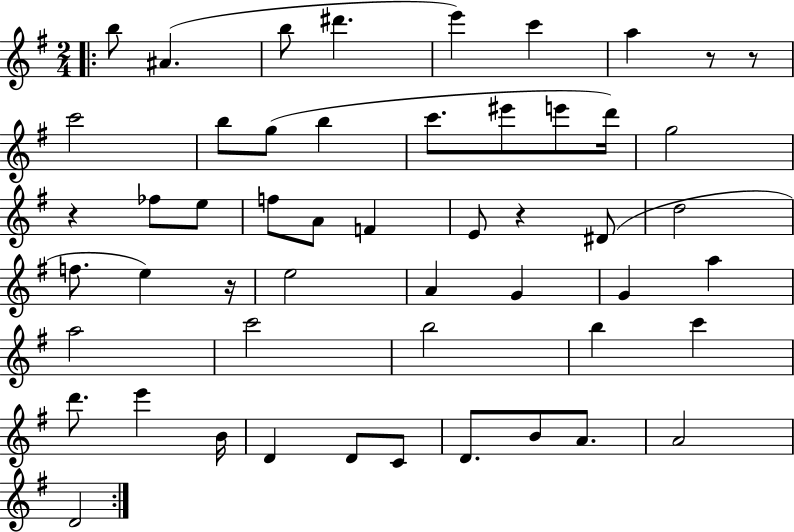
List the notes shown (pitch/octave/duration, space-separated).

B5/e A#4/q. B5/e D#6/q. E6/q C6/q A5/q R/e R/e C6/h B5/e G5/e B5/q C6/e. E#6/e E6/e D6/s G5/h R/q Fb5/e E5/e F5/e A4/e F4/q E4/e R/q D#4/e D5/h F5/e. E5/q R/s E5/h A4/q G4/q G4/q A5/q A5/h C6/h B5/h B5/q C6/q D6/e. E6/q B4/s D4/q D4/e C4/e D4/e. B4/e A4/e. A4/h D4/h